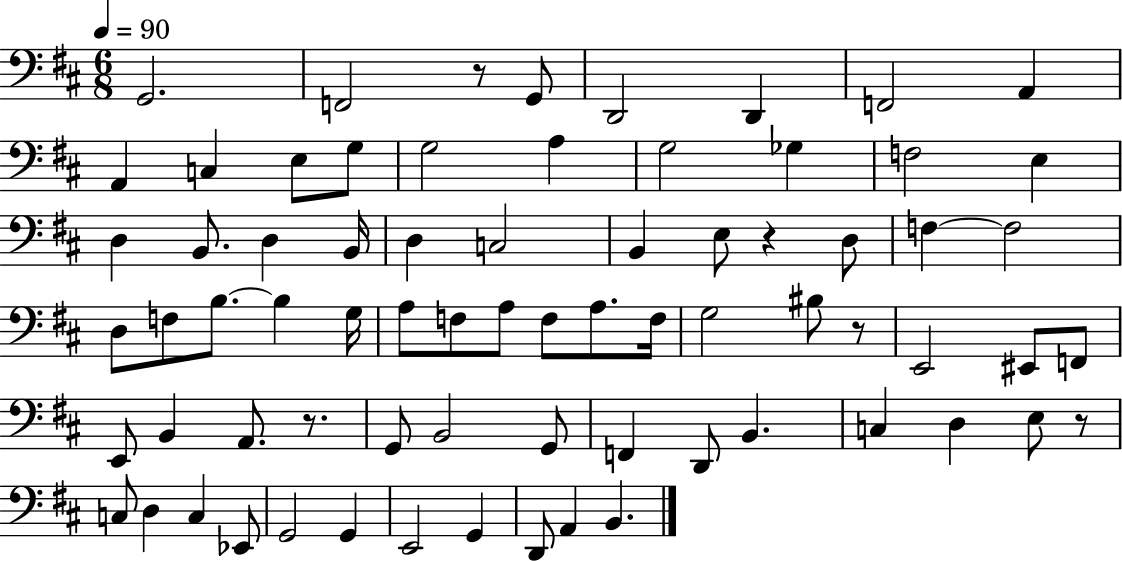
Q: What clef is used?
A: bass